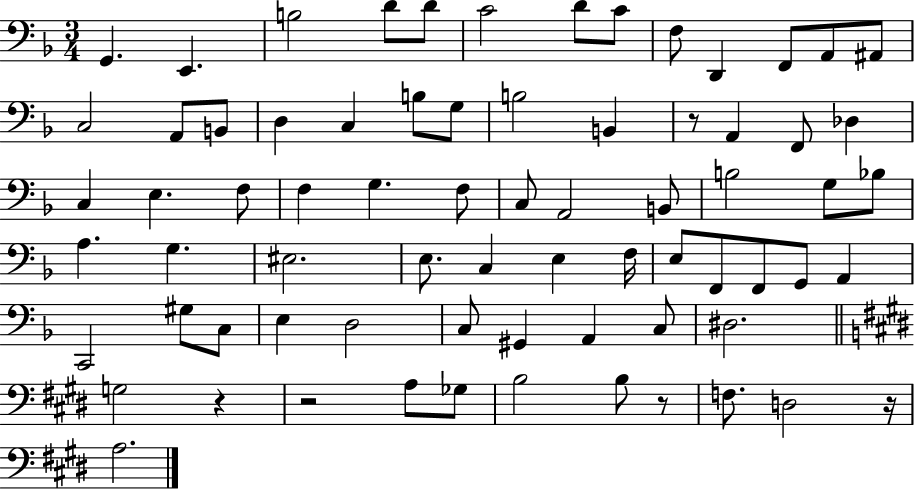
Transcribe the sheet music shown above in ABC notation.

X:1
T:
M:3/4
L:1/8
K:F clef=bass
G,,3 E,,3 | =B,4 D D | C4 D C | F, D,,2 F,, A,, ^A,, |
C,4 A,, =B,, | D,2 C,2 =B, G, | =B,4 =B,,2 | z A,,2 F,, _D,2 |
C,2 E,3 F, | F,2 G,3 F, | C, A,,4 =B,, | =B,4 G, _B, |
A,3 G,3 | ^E,6 | E,3/2 C,2 E,2 F,/2 | E, F,, F,, G,, A,,2 |
C,,4 ^G, C, | E,2 D,4 | C, ^G,,2 A,,2 C, | ^D,6 ||
K:E clef=bass
=G,4 z2 | z4 A, _G, | B,4 B, z | =F,3/2 =D,4 z/2 |
A,6 |]